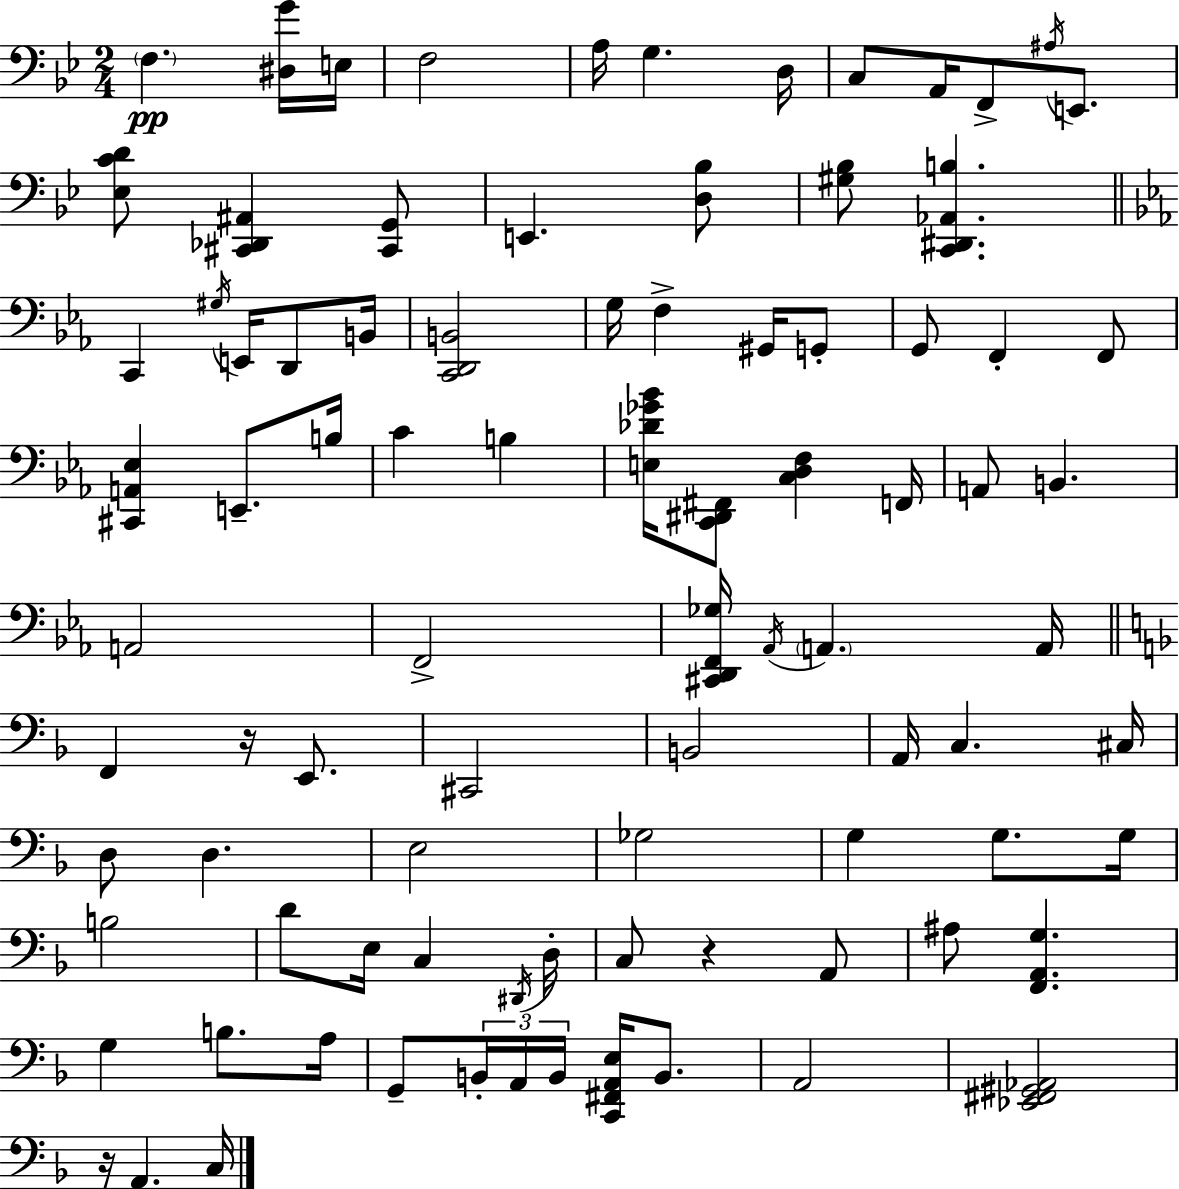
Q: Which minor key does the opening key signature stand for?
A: G minor